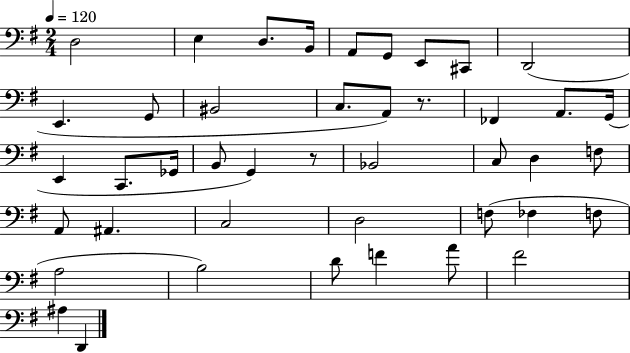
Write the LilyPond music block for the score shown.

{
  \clef bass
  \numericTimeSignature
  \time 2/4
  \key g \major
  \tempo 4 = 120
  d2 | e4 d8. b,16 | a,8 g,8 e,8 cis,8 | d,2( | \break e,4. g,8 | bis,2 | c8. a,8) r8. | fes,4 a,8. g,16( | \break e,4 c,8. ges,16 | b,8 g,4) r8 | bes,2 | c8 d4 f8 | \break a,8 ais,4. | c2 | d2 | f8( fes4 f8 | \break a2 | b2) | d'8 f'4 a'8 | fis'2 | \break ais4 d,4 | \bar "|."
}